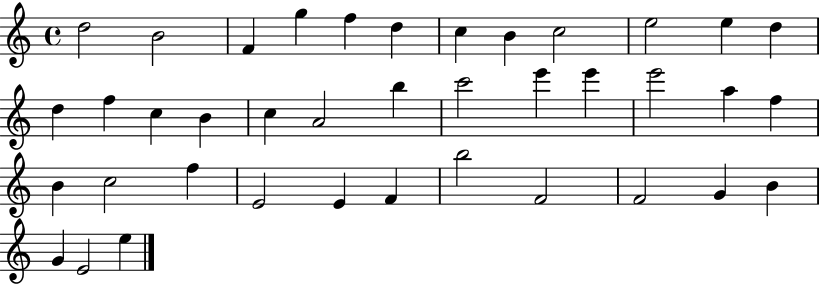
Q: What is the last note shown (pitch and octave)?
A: E5